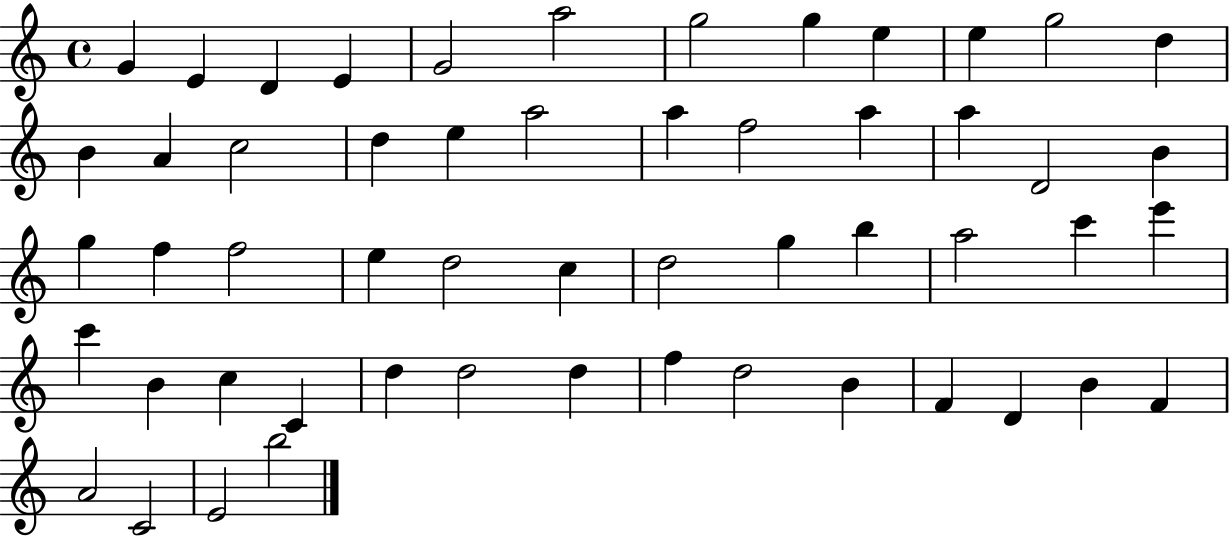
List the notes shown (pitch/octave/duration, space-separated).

G4/q E4/q D4/q E4/q G4/h A5/h G5/h G5/q E5/q E5/q G5/h D5/q B4/q A4/q C5/h D5/q E5/q A5/h A5/q F5/h A5/q A5/q D4/h B4/q G5/q F5/q F5/h E5/q D5/h C5/q D5/h G5/q B5/q A5/h C6/q E6/q C6/q B4/q C5/q C4/q D5/q D5/h D5/q F5/q D5/h B4/q F4/q D4/q B4/q F4/q A4/h C4/h E4/h B5/h